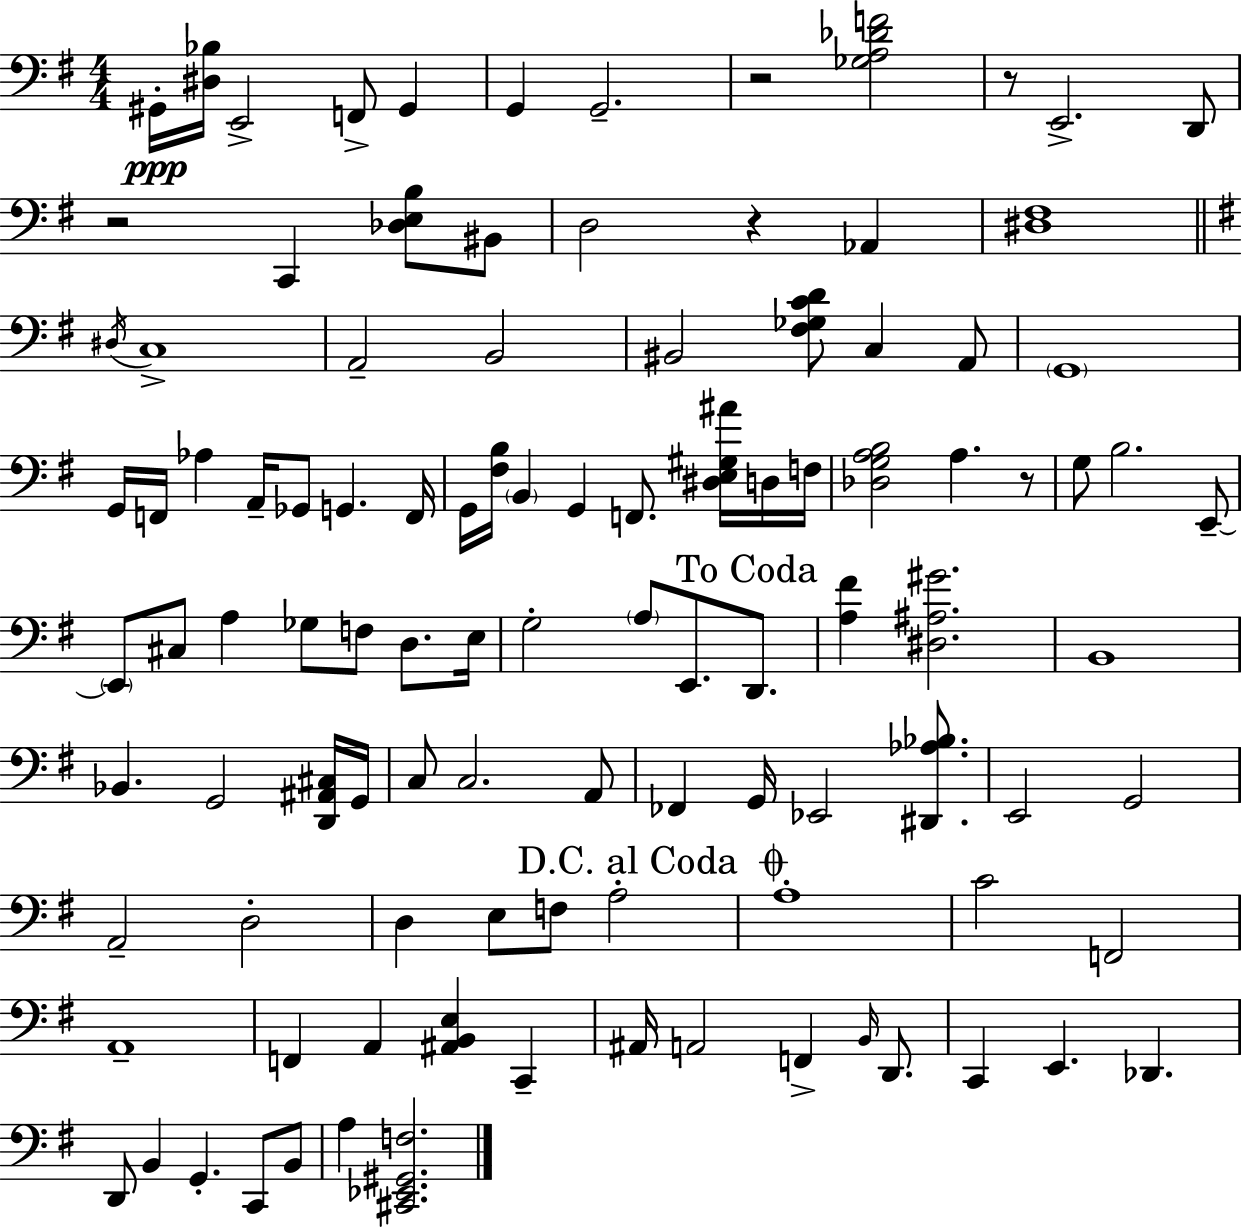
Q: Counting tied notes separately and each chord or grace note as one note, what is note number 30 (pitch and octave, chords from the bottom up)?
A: Gb2